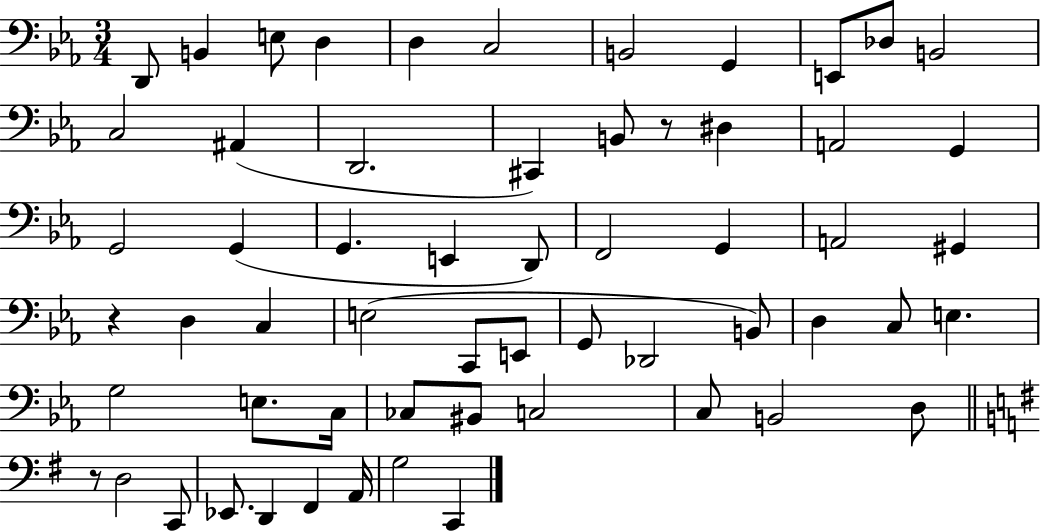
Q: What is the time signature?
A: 3/4